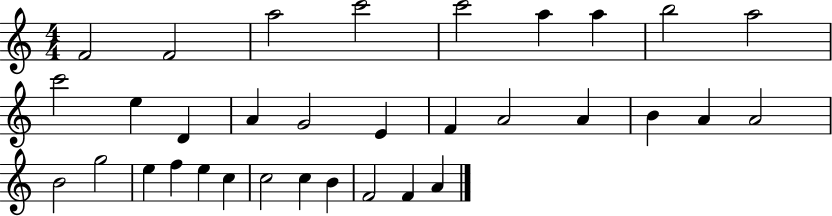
X:1
T:
M:4/4
L:1/8
K:C
F4 F4 | a4 c'4 | c'4 a2 a2 | b4 a4 |
c'4 e2 D2 | A2 G4 E2 | F2 A4 A2 | B2 A2 A4 |
B4 g4 | e2 f2 e2 c2 | c4 c2 B2 | F4 F2 A2 |]